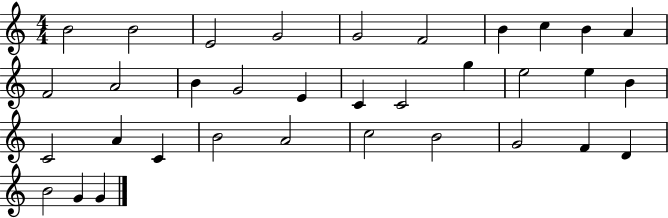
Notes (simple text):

B4/h B4/h E4/h G4/h G4/h F4/h B4/q C5/q B4/q A4/q F4/h A4/h B4/q G4/h E4/q C4/q C4/h G5/q E5/h E5/q B4/q C4/h A4/q C4/q B4/h A4/h C5/h B4/h G4/h F4/q D4/q B4/h G4/q G4/q